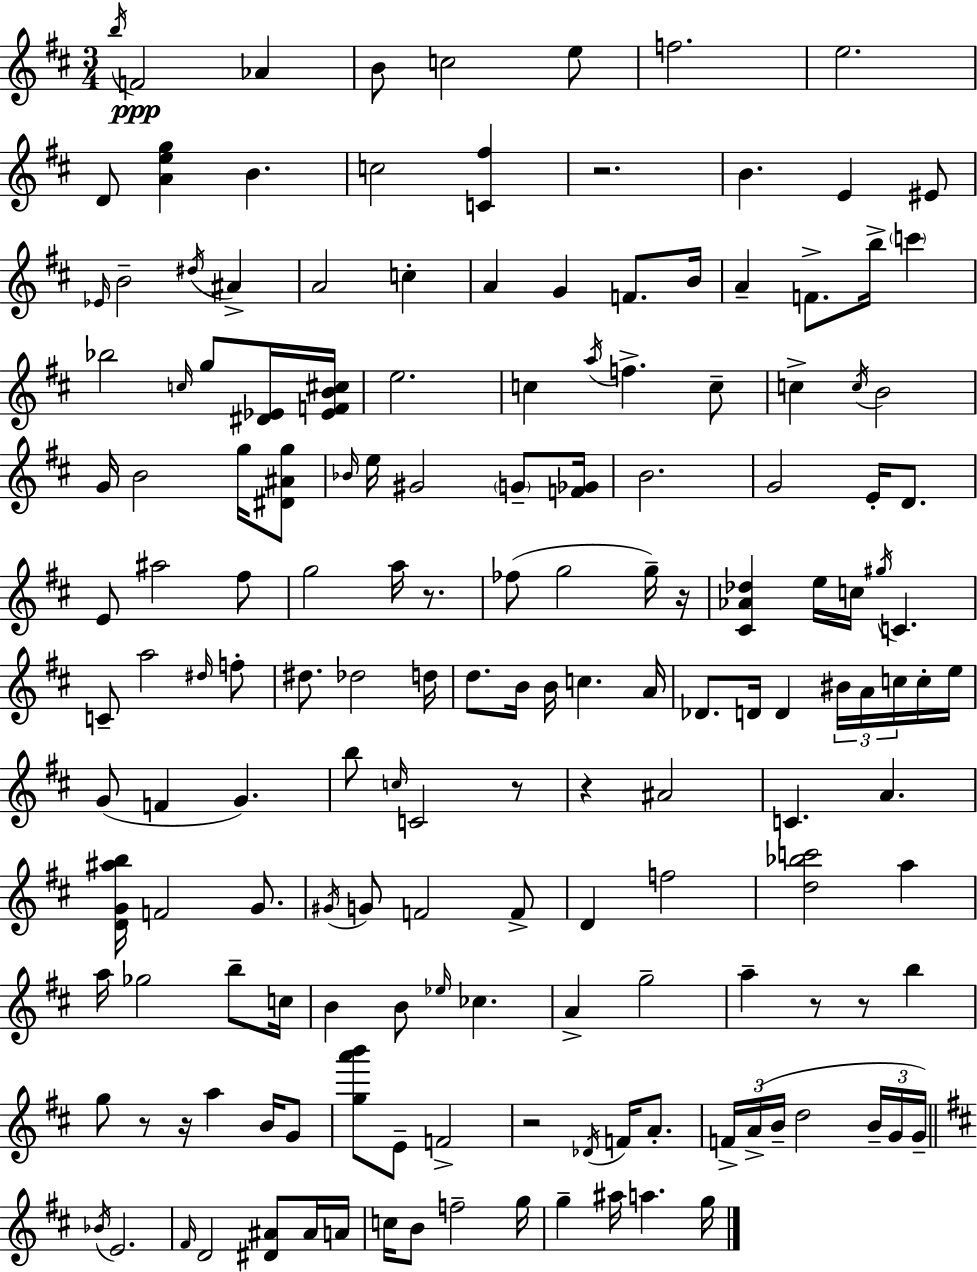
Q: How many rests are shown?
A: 10